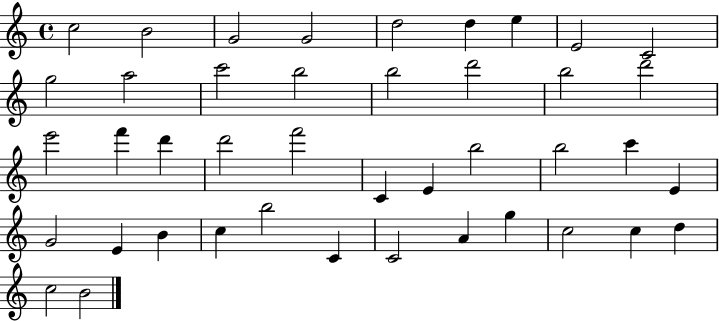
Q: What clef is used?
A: treble